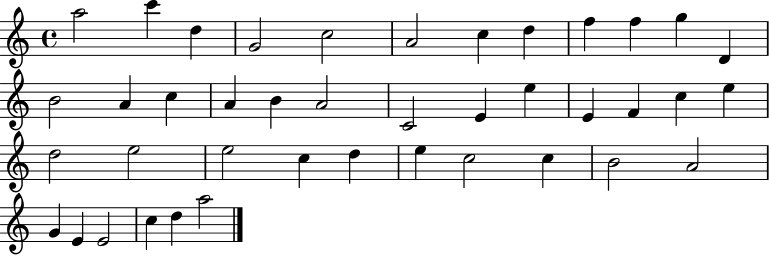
X:1
T:
M:C
L:1/8
K:C
a4 c'2 d2 | G4 c4 | A4 c2 d2 | f2 f2 g2 D2 |
B4 A2 c2 | A2 B2 A4 | C4 E2 e2 | E2 F2 c2 e2 |
d4 e4 | e4 c2 d2 | e2 c4 c2 | B4 A4 |
G2 E2 E4 | c2 d2 a4 |]